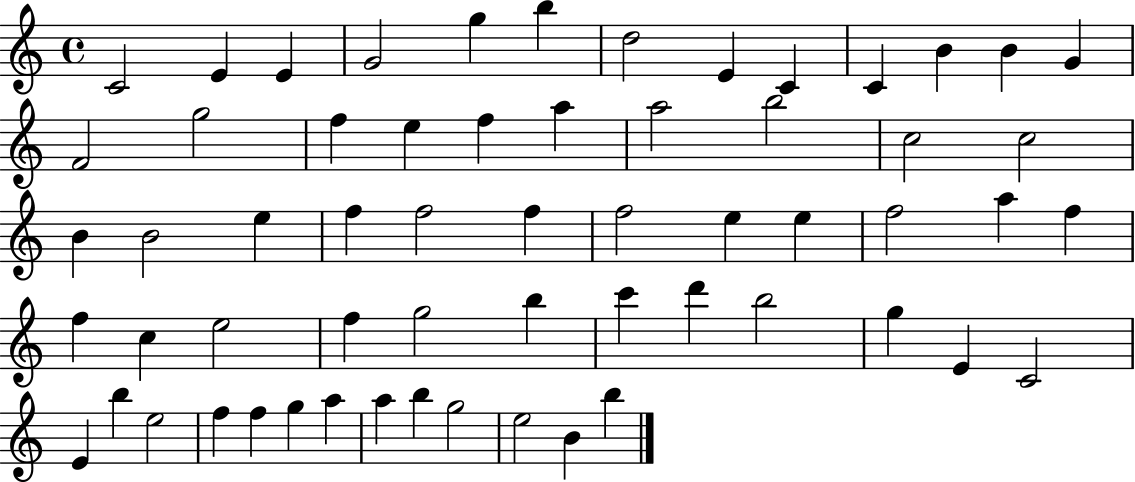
{
  \clef treble
  \time 4/4
  \defaultTimeSignature
  \key c \major
  c'2 e'4 e'4 | g'2 g''4 b''4 | d''2 e'4 c'4 | c'4 b'4 b'4 g'4 | \break f'2 g''2 | f''4 e''4 f''4 a''4 | a''2 b''2 | c''2 c''2 | \break b'4 b'2 e''4 | f''4 f''2 f''4 | f''2 e''4 e''4 | f''2 a''4 f''4 | \break f''4 c''4 e''2 | f''4 g''2 b''4 | c'''4 d'''4 b''2 | g''4 e'4 c'2 | \break e'4 b''4 e''2 | f''4 f''4 g''4 a''4 | a''4 b''4 g''2 | e''2 b'4 b''4 | \break \bar "|."
}